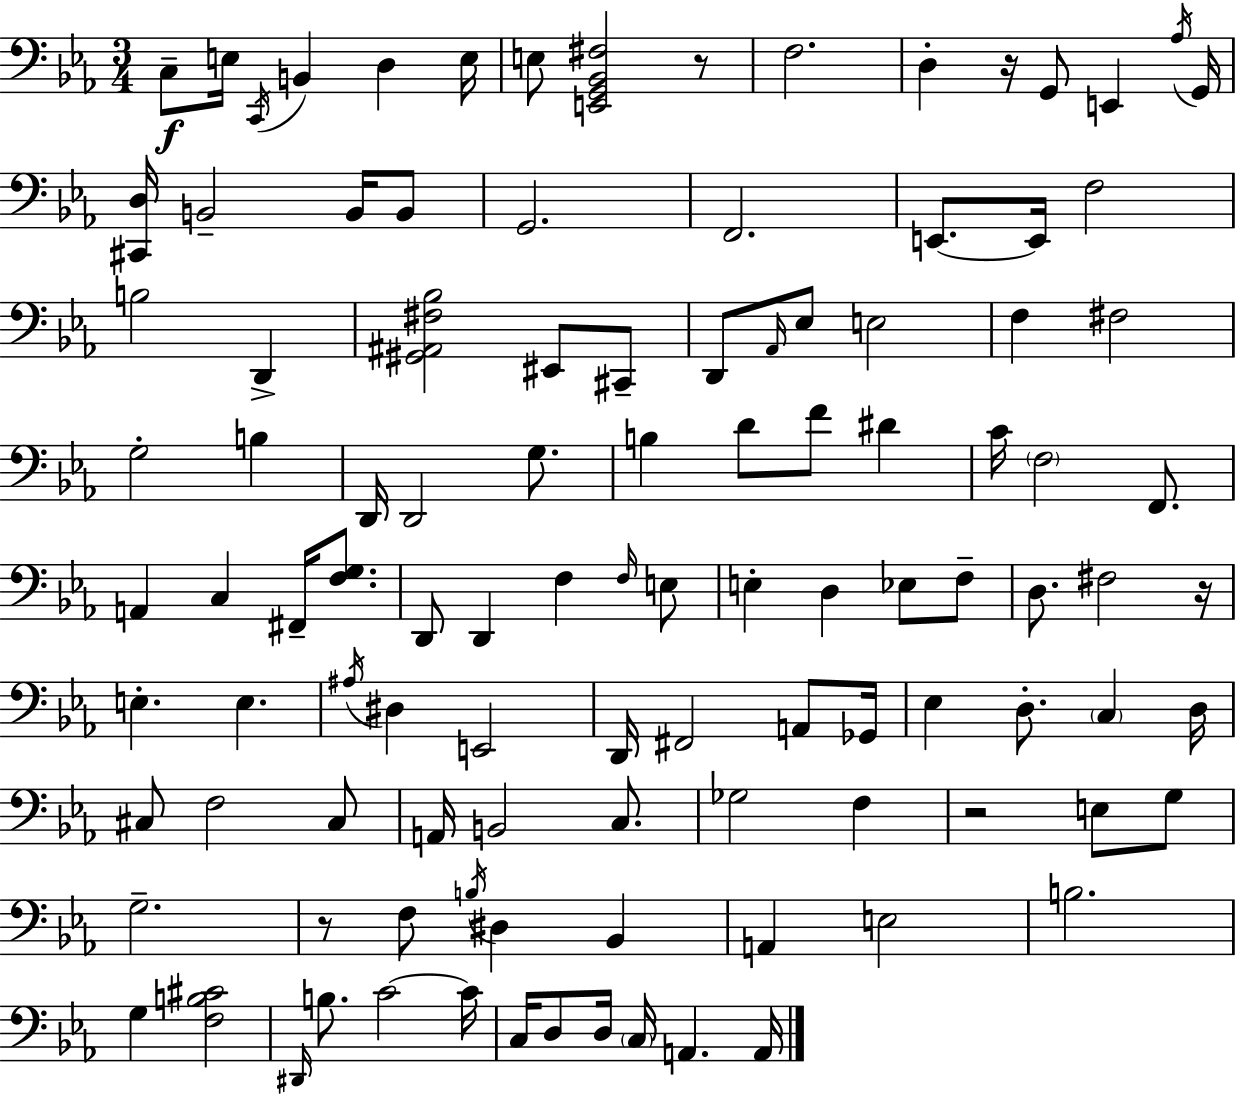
{
  \clef bass
  \numericTimeSignature
  \time 3/4
  \key c \minor
  c8--\f e16 \acciaccatura { c,16 } b,4 d4 e16 | e8 <e, g, bes, fis>2 r8 | f2. | d4-. r16 g,8 e,4 \acciaccatura { aes16 } g,16 | \break <cis, d>16 b,2-- b,16 b,8 | g,2. | f,2. | e,8.~ e,16 f2 | \break b2 d,4-> | <gis, ais, fis bes>2 eis,8 cis,8-- | d,8 \grace { aes,16 } ees8 e2 | f4 fis2 | \break g2-. b4 | d,16 d,2 g8. | b4 d'8 f'8 dis'4 | c'16 \parenthesize f2 f,8. | \break a,4 c4 fis,16-- <f g>8. | d,8 d,4 f4 \grace { f16 } e8 | e4-. d4 ees8 f8-- | d8. fis2 r16 | \break e4.-. e4. | \acciaccatura { ais16 } dis4 e,2 | d,16 fis,2 a,8 ges,16 | ees4 d8.-. \parenthesize c4 d16 | \break cis8 f2 cis8 | a,16 b,2 c8. | ges2 f4 | r2 e8 g8 | \break g2.-- | r8 f8 \acciaccatura { b16 } dis4 bes,4 | a,4 e2 | b2. | \break g4 <f b cis'>2 | \grace { dis,16 } b8. c'2~ c'16 | c16 d8 d16 \parenthesize c16 a,4. a,16 | \bar "|."
}